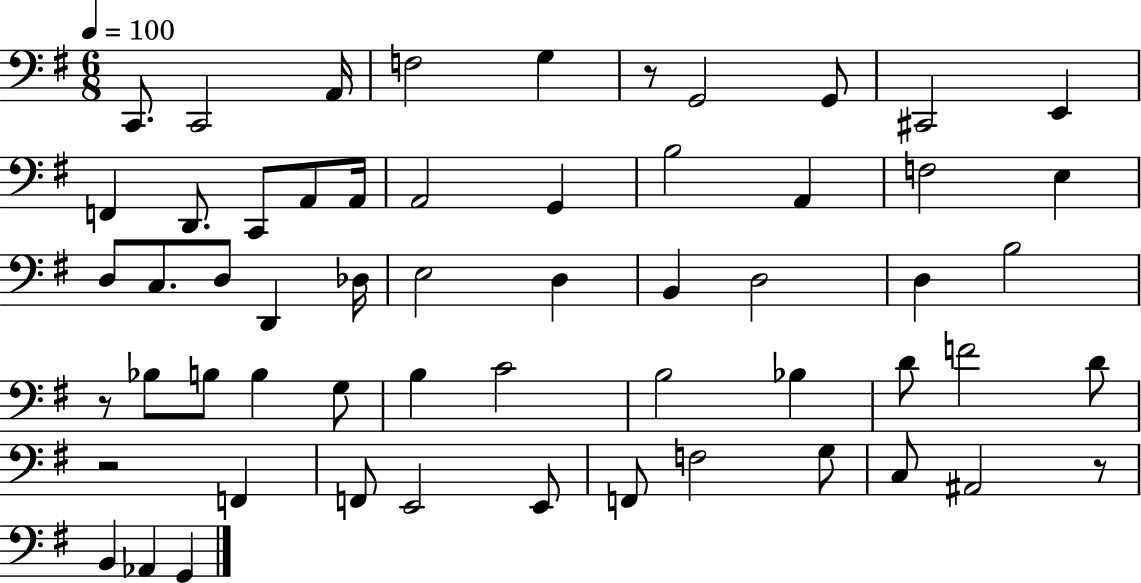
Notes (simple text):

C2/e. C2/h A2/s F3/h G3/q R/e G2/h G2/e C#2/h E2/q F2/q D2/e. C2/e A2/e A2/s A2/h G2/q B3/h A2/q F3/h E3/q D3/e C3/e. D3/e D2/q Db3/s E3/h D3/q B2/q D3/h D3/q B3/h R/e Bb3/e B3/e B3/q G3/e B3/q C4/h B3/h Bb3/q D4/e F4/h D4/e R/h F2/q F2/e E2/h E2/e F2/e F3/h G3/e C3/e A#2/h R/e B2/q Ab2/q G2/q